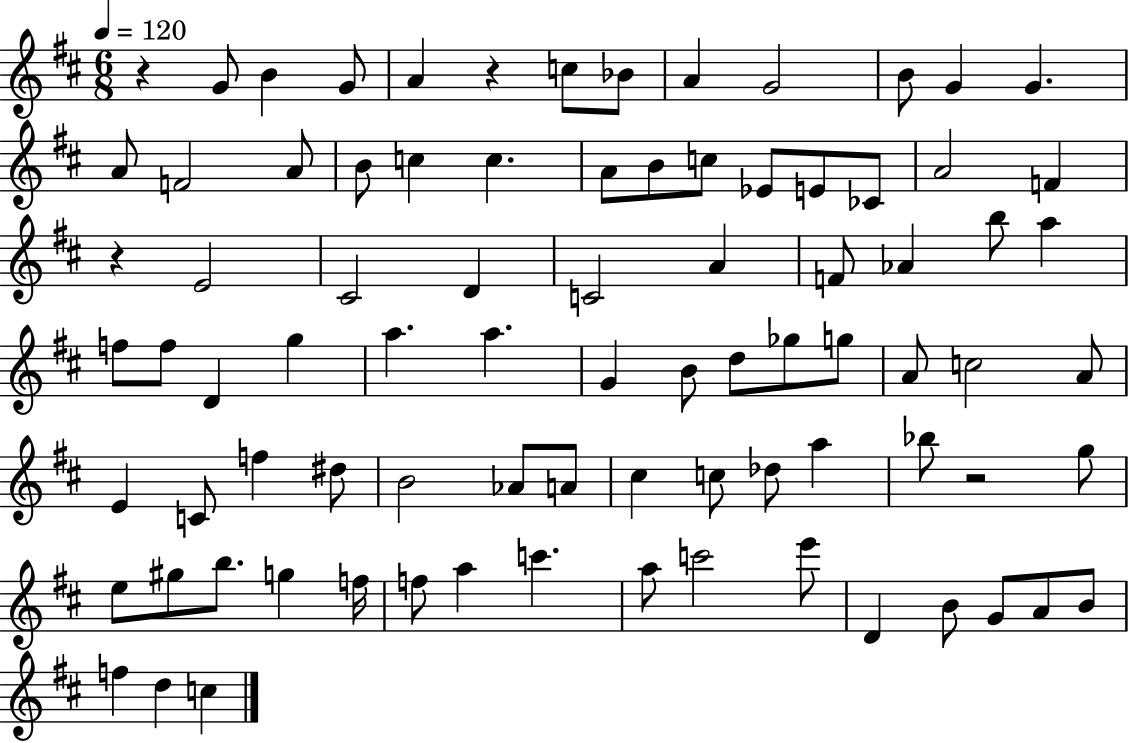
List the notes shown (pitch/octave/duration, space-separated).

R/q G4/e B4/q G4/e A4/q R/q C5/e Bb4/e A4/q G4/h B4/e G4/q G4/q. A4/e F4/h A4/e B4/e C5/q C5/q. A4/e B4/e C5/e Eb4/e E4/e Cb4/e A4/h F4/q R/q E4/h C#4/h D4/q C4/h A4/q F4/e Ab4/q B5/e A5/q F5/e F5/e D4/q G5/q A5/q. A5/q. G4/q B4/e D5/e Gb5/e G5/e A4/e C5/h A4/e E4/q C4/e F5/q D#5/e B4/h Ab4/e A4/e C#5/q C5/e Db5/e A5/q Bb5/e R/h G5/e E5/e G#5/e B5/e. G5/q F5/s F5/e A5/q C6/q. A5/e C6/h E6/e D4/q B4/e G4/e A4/e B4/e F5/q D5/q C5/q